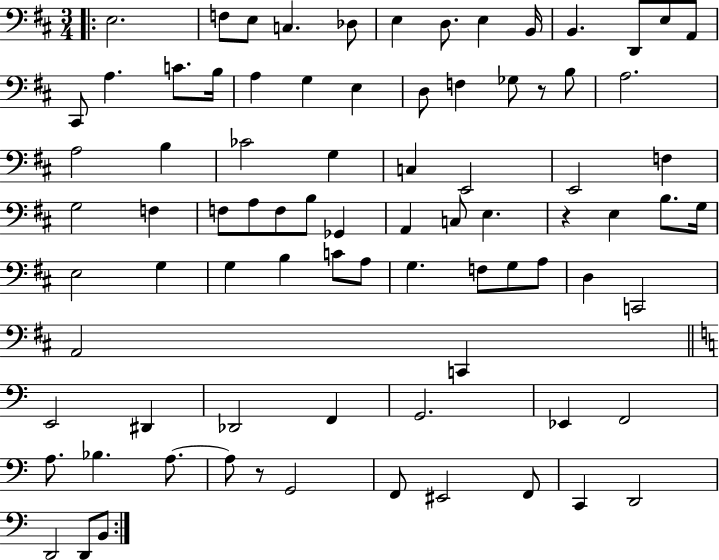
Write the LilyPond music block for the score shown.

{
  \clef bass
  \numericTimeSignature
  \time 3/4
  \key d \major
  \repeat volta 2 { \bar ".|:" e2. | f8 e8 c4. des8 | e4 d8. e4 b,16 | b,4. d,8 e8 a,8 | \break cis,8 a4. c'8. b16 | a4 g4 e4 | d8 f4 ges8 r8 b8 | a2. | \break a2 b4 | ces'2 g4 | c4 e,2 | e,2 f4 | \break g2 f4 | f8 a8 f8 b8 ges,4 | a,4 c8 e4. | r4 e4 b8. g16 | \break e2 g4 | g4 b4 c'8 a8 | g4. f8 g8 a8 | d4 c,2 | \break a,2 c,4 | \bar "||" \break \key c \major e,2 dis,4 | des,2 f,4 | g,2. | ees,4 f,2 | \break a8. bes4. a8.~ | a8 r8 g,2 | f,8 eis,2 f,8 | c,4 d,2 | \break d,2 d,8 b,8 | }
}